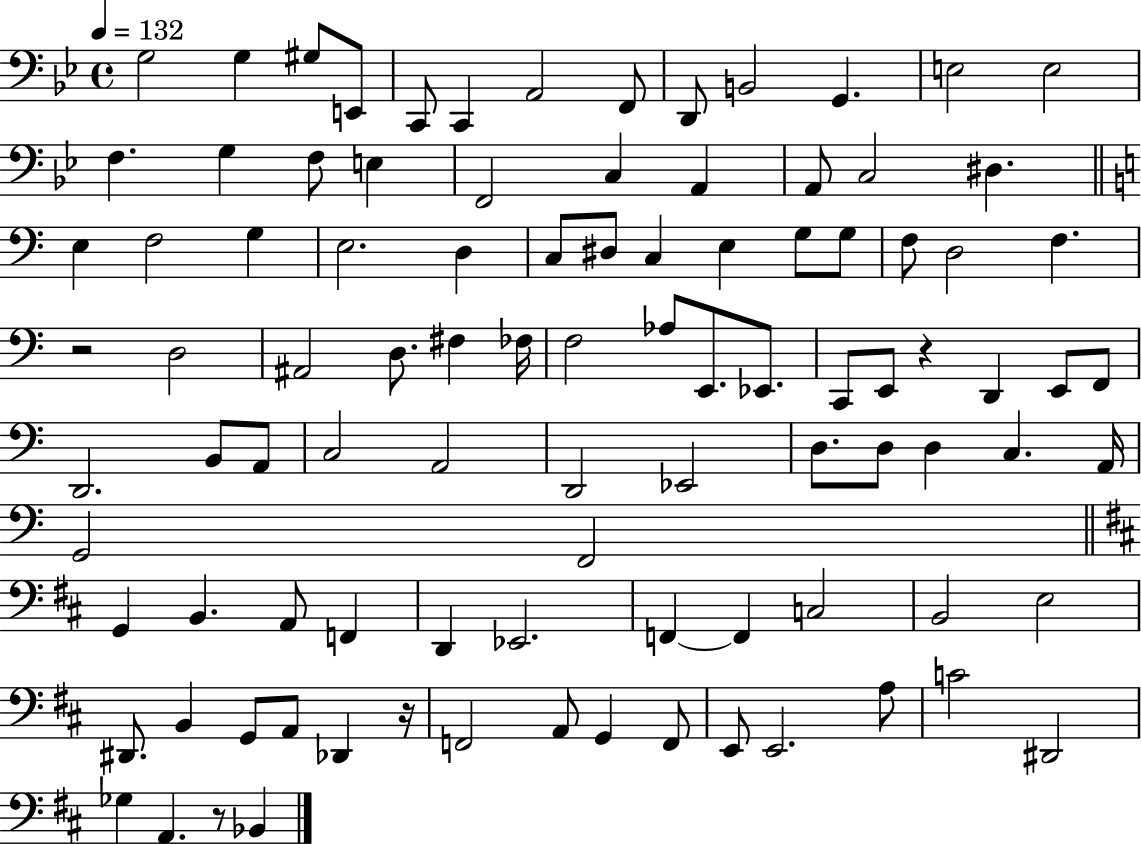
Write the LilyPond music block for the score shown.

{
  \clef bass
  \time 4/4
  \defaultTimeSignature
  \key bes \major
  \tempo 4 = 132
  g2 g4 gis8 e,8 | c,8 c,4 a,2 f,8 | d,8 b,2 g,4. | e2 e2 | \break f4. g4 f8 e4 | f,2 c4 a,4 | a,8 c2 dis4. | \bar "||" \break \key c \major e4 f2 g4 | e2. d4 | c8 dis8 c4 e4 g8 g8 | f8 d2 f4. | \break r2 d2 | ais,2 d8. fis4 fes16 | f2 aes8 e,8. ees,8. | c,8 e,8 r4 d,4 e,8 f,8 | \break d,2. b,8 a,8 | c2 a,2 | d,2 ees,2 | d8. d8 d4 c4. a,16 | \break g,2 f,2 | \bar "||" \break \key b \minor g,4 b,4. a,8 f,4 | d,4 ees,2. | f,4~ f,4 c2 | b,2 e2 | \break dis,8. b,4 g,8 a,8 des,4 r16 | f,2 a,8 g,4 f,8 | e,8 e,2. a8 | c'2 dis,2 | \break ges4 a,4. r8 bes,4 | \bar "|."
}